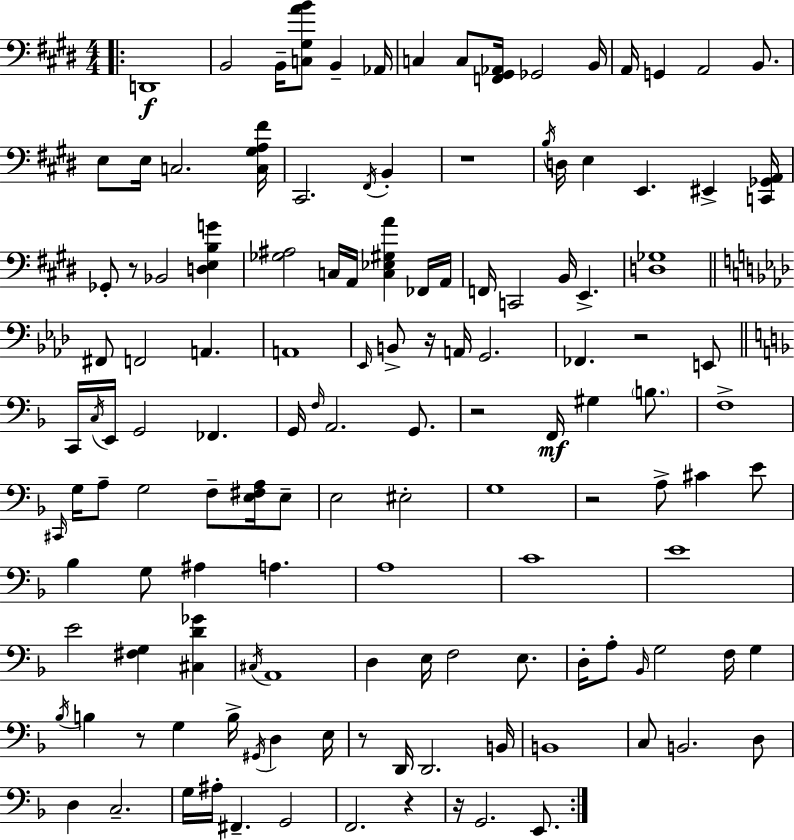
D2/w B2/h B2/s [C3,G#3,A4,B4]/e B2/q Ab2/s C3/q C3/e [F2,G#2,Ab2]/s Gb2/h B2/s A2/s G2/q A2/h B2/e. E3/e E3/s C3/h. [C3,G#3,A3,F#4]/s C#2/h. {F#2/s} B2/q R/w {B3/s} D3/s E3/q E2/q. E#2/q [C2,Gb2,A2]/s Gb2/e R/e Bb2/h [D3,E3,B3,G4]/q [Gb3,A#3]/h C3/s A2/s [C3,Eb3,G#3,A4]/q Fb2/s A2/s F2/s C2/h B2/s E2/q. [D3,Gb3]/w F#2/e F2/h A2/q. A2/w {Eb2/s} B2/e R/s A2/s G2/h. Fb2/q. R/h E2/e C2/s {C3/s} E2/s G2/h Fb2/q. G2/s {F3/s} A2/h. G2/e. R/h F2/s G#3/q B3/e. F3/w {C#2/s} G3/s A3/e G3/h F3/e [E3,F#3,A3]/s E3/e E3/h E#3/h G3/w R/h A3/e C#4/q E4/e Bb3/q G3/e A#3/q A3/q. A3/w C4/w E4/w E4/h [F#3,G3]/q [C#3,D4,Gb4]/q {C#3/s} A2/w D3/q E3/s F3/h E3/e. D3/s A3/e {Bb2/s} G3/h F3/s G3/q {Bb3/s} B3/q R/e G3/q B3/s {G#2/s} D3/q E3/s R/e D2/s D2/h. B2/s B2/w C3/e B2/h. D3/e D3/q C3/h. G3/s A#3/s F#2/q. G2/h F2/h. R/q R/s G2/h. E2/e.